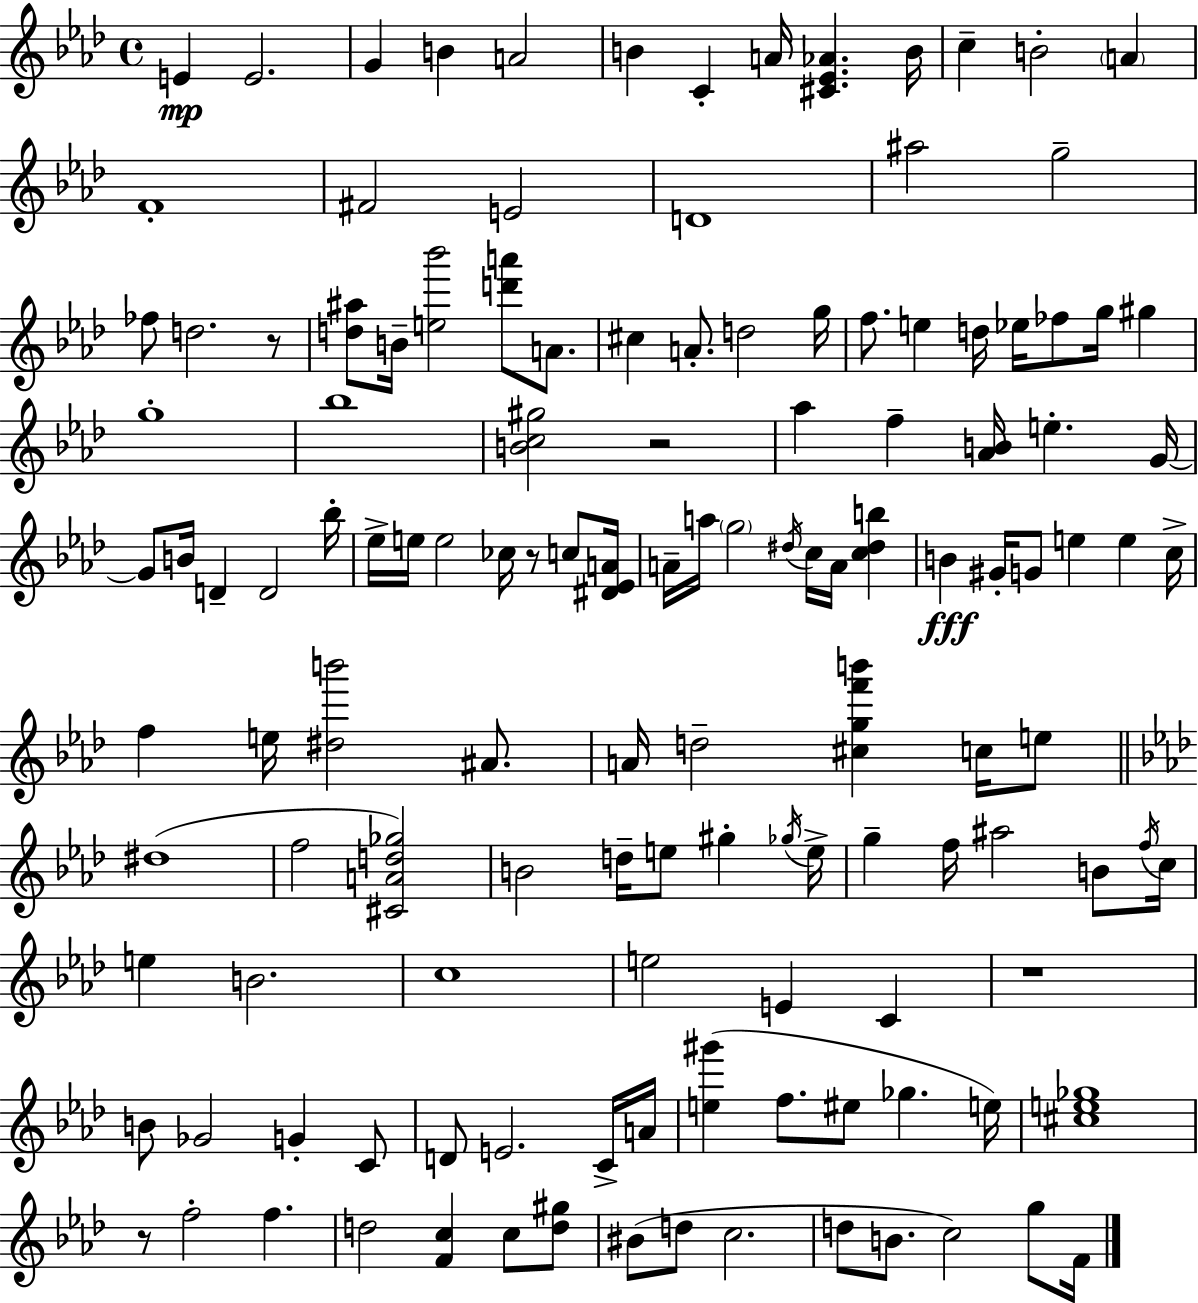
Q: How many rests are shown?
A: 5